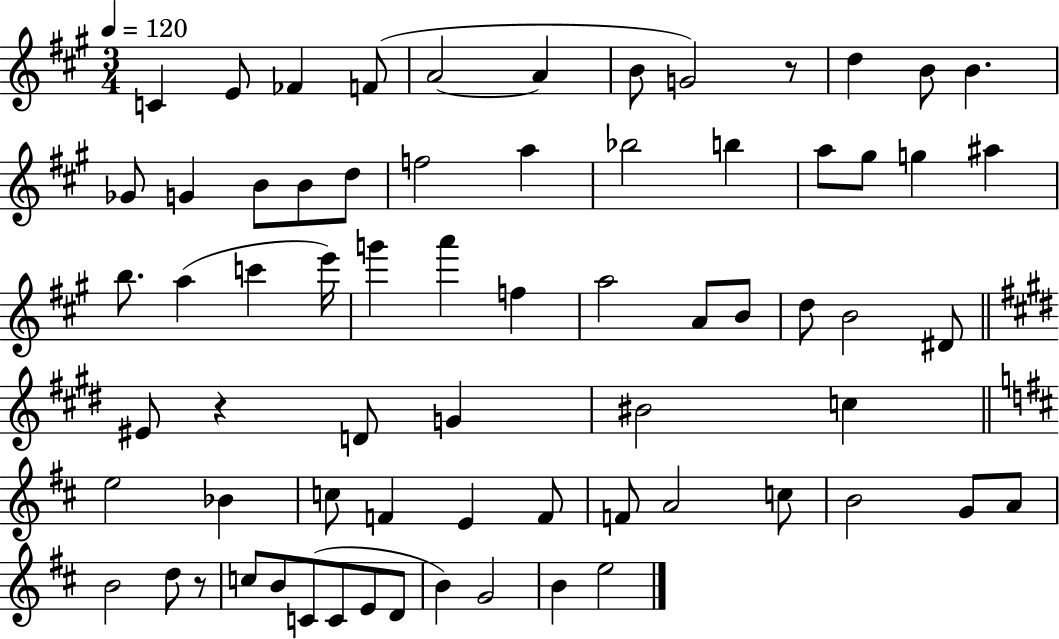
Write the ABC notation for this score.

X:1
T:
M:3/4
L:1/8
Q:1/4=120
K:A
=C2 E _F2 (=F | A4- A2 | B =G4) z | d2 B B3 |
_G =G2 B B d | =f4 a2 | _b4 =b2 | a g =g2 ^a2 |
b3/2 (a2 =c'2 e'/2) | =g'2 a'2 =f2 | a4 A B | d B4 ^D ||
K:E
^E z2 =D =G2 | ^B4 =c2 ||
K:D
e4 _B2 | =c =F2 E2 =F | =F A4 =c | B4 G A |
B4 d z | =c B (=C =C E D | B2) G4 | B2 e4 |]